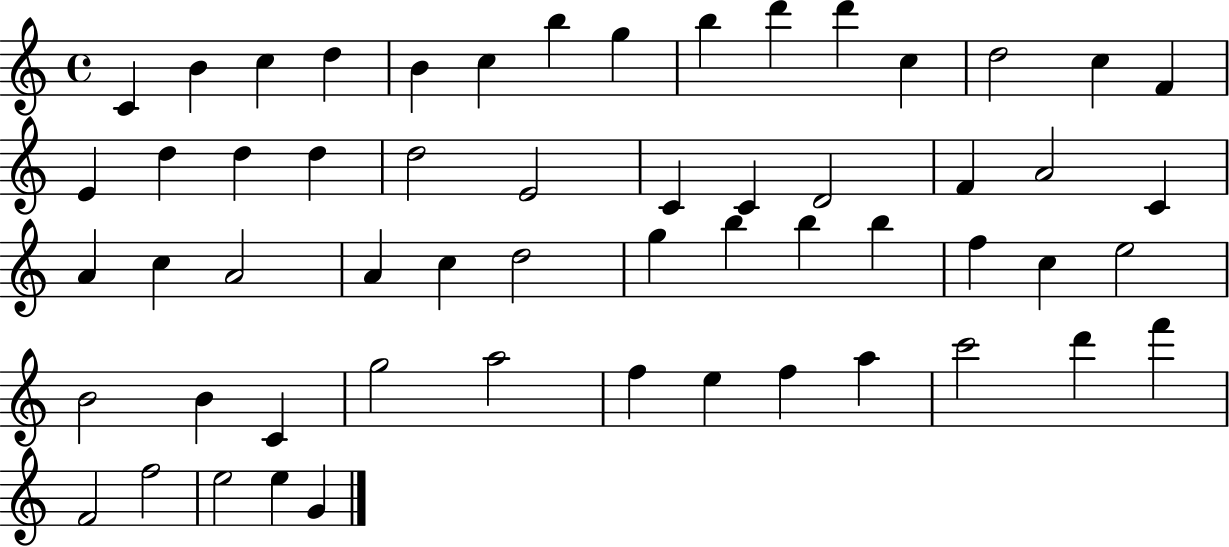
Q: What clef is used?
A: treble